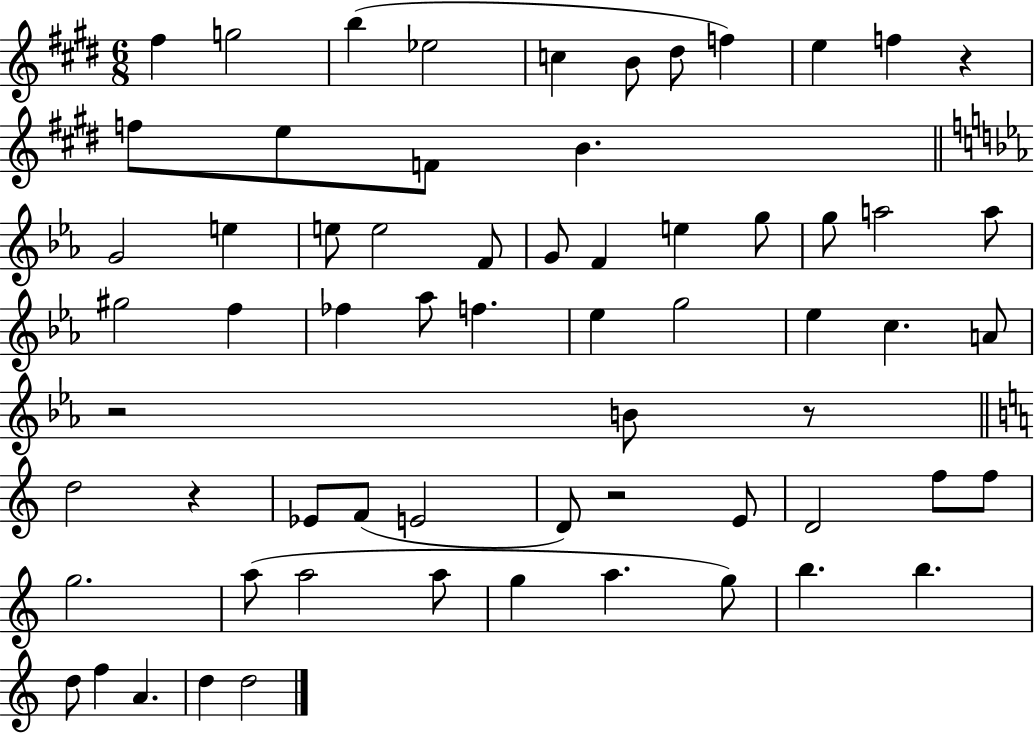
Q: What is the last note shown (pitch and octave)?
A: D5